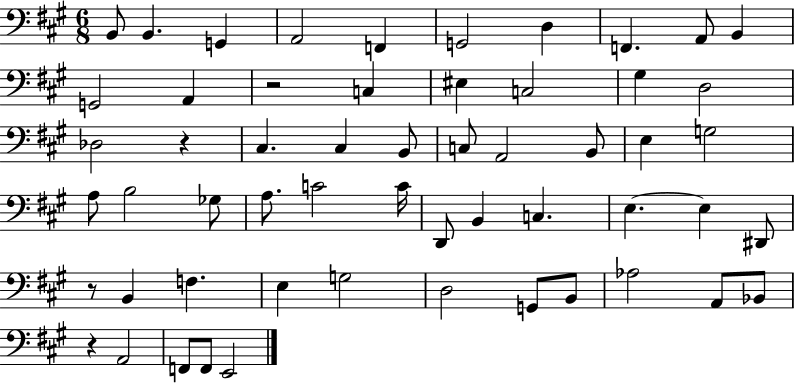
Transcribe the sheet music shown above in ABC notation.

X:1
T:
M:6/8
L:1/8
K:A clef=bass
B,, B,,3 =G,,2 | A,,4 =F,,2 | =G,,4 D,2 | =F,,3 A,, B,,2 |
=G,,4 A,,2 | z4 =C,2 | ^E,2 =C,4 | G,2 D,4 |
_D,4 z2 | C,3 C,2 B,, | =C, A,,4 B,, | E,2 =G,4 |
A, B,4 _G, | A,3/2 =C4 =C/2 | D,, B,,2 =C,3 | E,3- E,2 ^D,, |
z B,,2 =F,3 | E,2 =G,4 | D,4 =G,, B,, | _A,4 =A,, _B,, |
z2 A,,4 | =F,, =F,, E,,4 |]